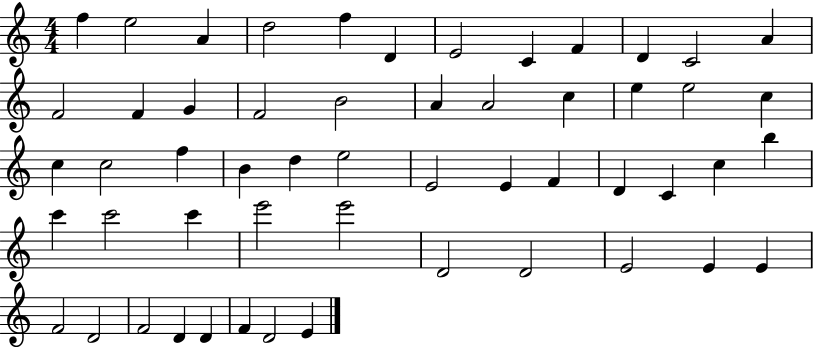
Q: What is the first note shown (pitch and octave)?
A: F5